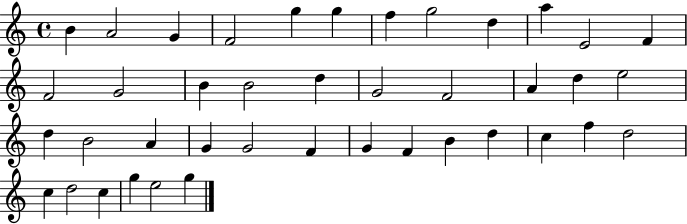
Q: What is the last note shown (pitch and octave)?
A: G5